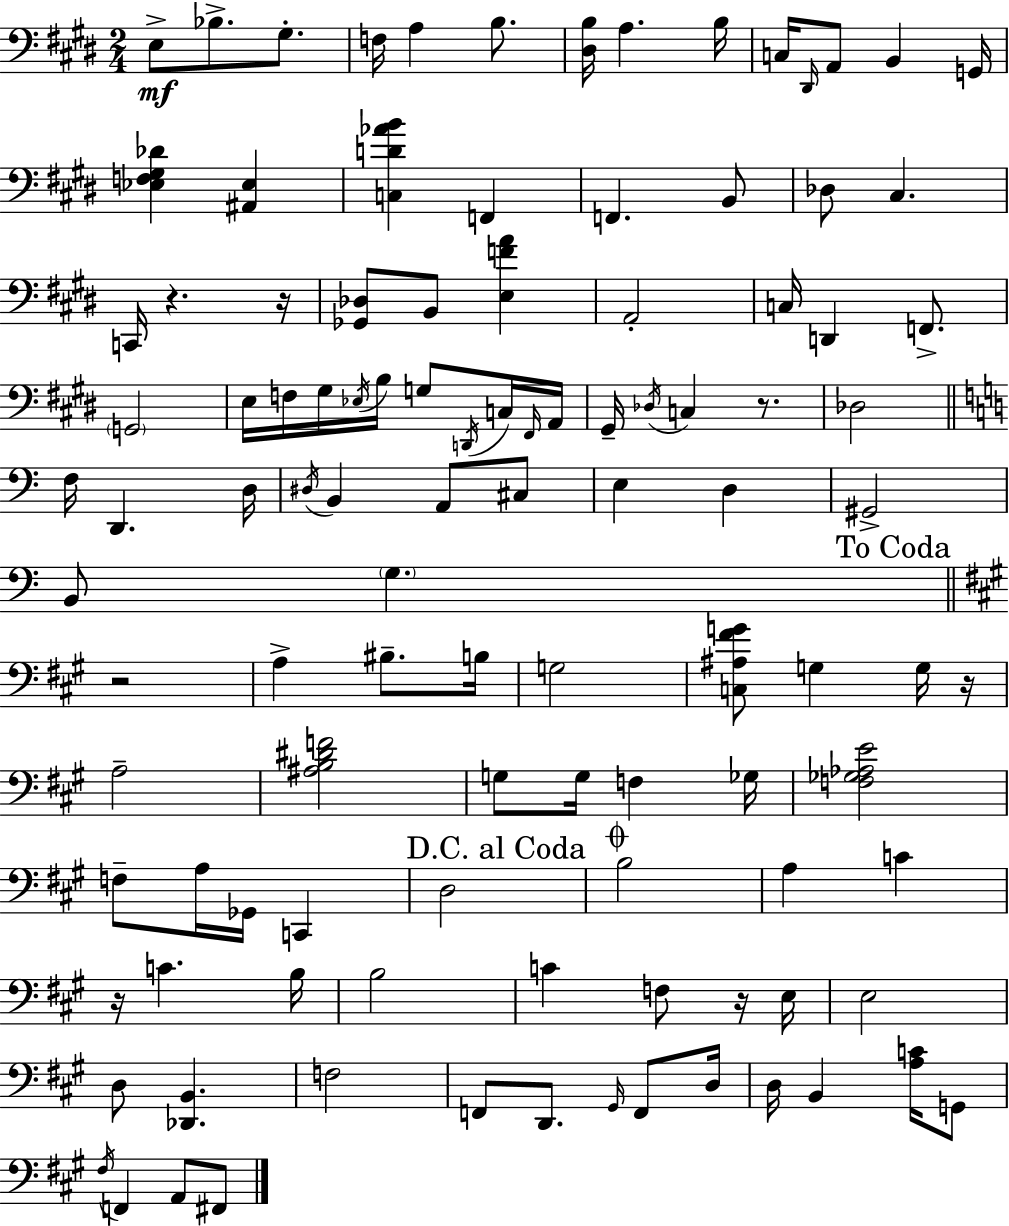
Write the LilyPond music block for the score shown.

{
  \clef bass
  \numericTimeSignature
  \time 2/4
  \key e \major
  e8->\mf bes8.-> gis8.-. | f16 a4 b8. | <dis b>16 a4. b16 | c16 \grace { dis,16 } a,8 b,4 g,16 | \break <ees f gis des'>4 <ais, ees>4 | <c d' aes' b'>4 f,4 | f,4. b,8 | des8 cis4. | \break c,16 r4. r16 | <ges, des>8 b,8 <e f' a'>4 | a,2-. | c16 d,4 f,8.-> | \break \parenthesize g,2 | e16 f16 gis16 \acciaccatura { ees16 } b16 g8 \acciaccatura { d,16 } c16 \grace { fis,16 } a,16 | gis,16-- \acciaccatura { des16 } c4 r8. | des2 | \break \bar "||" \break \key a \minor f16 d,4. d16 | \acciaccatura { dis16 } b,4 a,8 cis8 | e4 d4 | gis,2-> | \break b,8 \parenthesize g4. | \once \override Score.RehearsalMark.break-visibility = #begin-of-line-invisible \once \override Score.RehearsalMark.self-alignment-X = #RIGHT \mark "To Coda" \bar "||" \break \key a \major r2 | a4-> bis8.-- b16 | g2 | <c ais fis' g'>8 g4 g16 r16 | \break a2-- | <ais b dis' f'>2 | g8 g16 f4 ges16 | <f ges aes e'>2 | \break f8-- a16 ges,16 c,4 | d2 | \once \override Score.RehearsalMark.break-visibility = #begin-of-line-invisible \once \override Score.RehearsalMark.self-alignment-X = #RIGHT \mark "D.C. al Coda" <>^\markup { \musicglyph "scripts.coda" } b2 | a4 c'4 | \break r16 c'4. b16 | b2 | c'4 f8 r16 e16 | e2 | \break d8 <des, b,>4. | f2 | f,8 d,8. \grace { gis,16 } f,8 d16 | d16 b,4 <a c'>16 g,8 | \break \acciaccatura { fis16 } f,4 a,8 fis,8 | \bar "|."
}